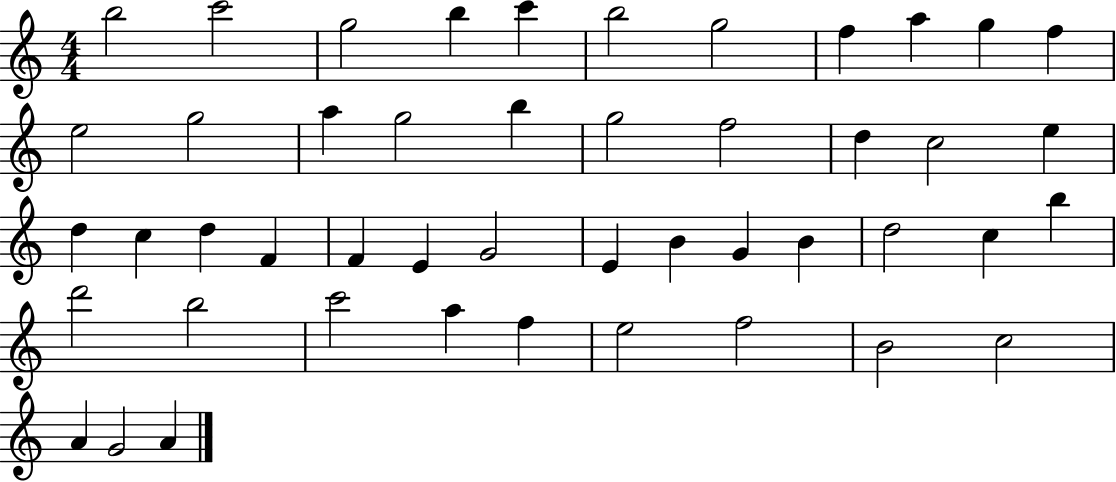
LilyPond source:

{
  \clef treble
  \numericTimeSignature
  \time 4/4
  \key c \major
  b''2 c'''2 | g''2 b''4 c'''4 | b''2 g''2 | f''4 a''4 g''4 f''4 | \break e''2 g''2 | a''4 g''2 b''4 | g''2 f''2 | d''4 c''2 e''4 | \break d''4 c''4 d''4 f'4 | f'4 e'4 g'2 | e'4 b'4 g'4 b'4 | d''2 c''4 b''4 | \break d'''2 b''2 | c'''2 a''4 f''4 | e''2 f''2 | b'2 c''2 | \break a'4 g'2 a'4 | \bar "|."
}